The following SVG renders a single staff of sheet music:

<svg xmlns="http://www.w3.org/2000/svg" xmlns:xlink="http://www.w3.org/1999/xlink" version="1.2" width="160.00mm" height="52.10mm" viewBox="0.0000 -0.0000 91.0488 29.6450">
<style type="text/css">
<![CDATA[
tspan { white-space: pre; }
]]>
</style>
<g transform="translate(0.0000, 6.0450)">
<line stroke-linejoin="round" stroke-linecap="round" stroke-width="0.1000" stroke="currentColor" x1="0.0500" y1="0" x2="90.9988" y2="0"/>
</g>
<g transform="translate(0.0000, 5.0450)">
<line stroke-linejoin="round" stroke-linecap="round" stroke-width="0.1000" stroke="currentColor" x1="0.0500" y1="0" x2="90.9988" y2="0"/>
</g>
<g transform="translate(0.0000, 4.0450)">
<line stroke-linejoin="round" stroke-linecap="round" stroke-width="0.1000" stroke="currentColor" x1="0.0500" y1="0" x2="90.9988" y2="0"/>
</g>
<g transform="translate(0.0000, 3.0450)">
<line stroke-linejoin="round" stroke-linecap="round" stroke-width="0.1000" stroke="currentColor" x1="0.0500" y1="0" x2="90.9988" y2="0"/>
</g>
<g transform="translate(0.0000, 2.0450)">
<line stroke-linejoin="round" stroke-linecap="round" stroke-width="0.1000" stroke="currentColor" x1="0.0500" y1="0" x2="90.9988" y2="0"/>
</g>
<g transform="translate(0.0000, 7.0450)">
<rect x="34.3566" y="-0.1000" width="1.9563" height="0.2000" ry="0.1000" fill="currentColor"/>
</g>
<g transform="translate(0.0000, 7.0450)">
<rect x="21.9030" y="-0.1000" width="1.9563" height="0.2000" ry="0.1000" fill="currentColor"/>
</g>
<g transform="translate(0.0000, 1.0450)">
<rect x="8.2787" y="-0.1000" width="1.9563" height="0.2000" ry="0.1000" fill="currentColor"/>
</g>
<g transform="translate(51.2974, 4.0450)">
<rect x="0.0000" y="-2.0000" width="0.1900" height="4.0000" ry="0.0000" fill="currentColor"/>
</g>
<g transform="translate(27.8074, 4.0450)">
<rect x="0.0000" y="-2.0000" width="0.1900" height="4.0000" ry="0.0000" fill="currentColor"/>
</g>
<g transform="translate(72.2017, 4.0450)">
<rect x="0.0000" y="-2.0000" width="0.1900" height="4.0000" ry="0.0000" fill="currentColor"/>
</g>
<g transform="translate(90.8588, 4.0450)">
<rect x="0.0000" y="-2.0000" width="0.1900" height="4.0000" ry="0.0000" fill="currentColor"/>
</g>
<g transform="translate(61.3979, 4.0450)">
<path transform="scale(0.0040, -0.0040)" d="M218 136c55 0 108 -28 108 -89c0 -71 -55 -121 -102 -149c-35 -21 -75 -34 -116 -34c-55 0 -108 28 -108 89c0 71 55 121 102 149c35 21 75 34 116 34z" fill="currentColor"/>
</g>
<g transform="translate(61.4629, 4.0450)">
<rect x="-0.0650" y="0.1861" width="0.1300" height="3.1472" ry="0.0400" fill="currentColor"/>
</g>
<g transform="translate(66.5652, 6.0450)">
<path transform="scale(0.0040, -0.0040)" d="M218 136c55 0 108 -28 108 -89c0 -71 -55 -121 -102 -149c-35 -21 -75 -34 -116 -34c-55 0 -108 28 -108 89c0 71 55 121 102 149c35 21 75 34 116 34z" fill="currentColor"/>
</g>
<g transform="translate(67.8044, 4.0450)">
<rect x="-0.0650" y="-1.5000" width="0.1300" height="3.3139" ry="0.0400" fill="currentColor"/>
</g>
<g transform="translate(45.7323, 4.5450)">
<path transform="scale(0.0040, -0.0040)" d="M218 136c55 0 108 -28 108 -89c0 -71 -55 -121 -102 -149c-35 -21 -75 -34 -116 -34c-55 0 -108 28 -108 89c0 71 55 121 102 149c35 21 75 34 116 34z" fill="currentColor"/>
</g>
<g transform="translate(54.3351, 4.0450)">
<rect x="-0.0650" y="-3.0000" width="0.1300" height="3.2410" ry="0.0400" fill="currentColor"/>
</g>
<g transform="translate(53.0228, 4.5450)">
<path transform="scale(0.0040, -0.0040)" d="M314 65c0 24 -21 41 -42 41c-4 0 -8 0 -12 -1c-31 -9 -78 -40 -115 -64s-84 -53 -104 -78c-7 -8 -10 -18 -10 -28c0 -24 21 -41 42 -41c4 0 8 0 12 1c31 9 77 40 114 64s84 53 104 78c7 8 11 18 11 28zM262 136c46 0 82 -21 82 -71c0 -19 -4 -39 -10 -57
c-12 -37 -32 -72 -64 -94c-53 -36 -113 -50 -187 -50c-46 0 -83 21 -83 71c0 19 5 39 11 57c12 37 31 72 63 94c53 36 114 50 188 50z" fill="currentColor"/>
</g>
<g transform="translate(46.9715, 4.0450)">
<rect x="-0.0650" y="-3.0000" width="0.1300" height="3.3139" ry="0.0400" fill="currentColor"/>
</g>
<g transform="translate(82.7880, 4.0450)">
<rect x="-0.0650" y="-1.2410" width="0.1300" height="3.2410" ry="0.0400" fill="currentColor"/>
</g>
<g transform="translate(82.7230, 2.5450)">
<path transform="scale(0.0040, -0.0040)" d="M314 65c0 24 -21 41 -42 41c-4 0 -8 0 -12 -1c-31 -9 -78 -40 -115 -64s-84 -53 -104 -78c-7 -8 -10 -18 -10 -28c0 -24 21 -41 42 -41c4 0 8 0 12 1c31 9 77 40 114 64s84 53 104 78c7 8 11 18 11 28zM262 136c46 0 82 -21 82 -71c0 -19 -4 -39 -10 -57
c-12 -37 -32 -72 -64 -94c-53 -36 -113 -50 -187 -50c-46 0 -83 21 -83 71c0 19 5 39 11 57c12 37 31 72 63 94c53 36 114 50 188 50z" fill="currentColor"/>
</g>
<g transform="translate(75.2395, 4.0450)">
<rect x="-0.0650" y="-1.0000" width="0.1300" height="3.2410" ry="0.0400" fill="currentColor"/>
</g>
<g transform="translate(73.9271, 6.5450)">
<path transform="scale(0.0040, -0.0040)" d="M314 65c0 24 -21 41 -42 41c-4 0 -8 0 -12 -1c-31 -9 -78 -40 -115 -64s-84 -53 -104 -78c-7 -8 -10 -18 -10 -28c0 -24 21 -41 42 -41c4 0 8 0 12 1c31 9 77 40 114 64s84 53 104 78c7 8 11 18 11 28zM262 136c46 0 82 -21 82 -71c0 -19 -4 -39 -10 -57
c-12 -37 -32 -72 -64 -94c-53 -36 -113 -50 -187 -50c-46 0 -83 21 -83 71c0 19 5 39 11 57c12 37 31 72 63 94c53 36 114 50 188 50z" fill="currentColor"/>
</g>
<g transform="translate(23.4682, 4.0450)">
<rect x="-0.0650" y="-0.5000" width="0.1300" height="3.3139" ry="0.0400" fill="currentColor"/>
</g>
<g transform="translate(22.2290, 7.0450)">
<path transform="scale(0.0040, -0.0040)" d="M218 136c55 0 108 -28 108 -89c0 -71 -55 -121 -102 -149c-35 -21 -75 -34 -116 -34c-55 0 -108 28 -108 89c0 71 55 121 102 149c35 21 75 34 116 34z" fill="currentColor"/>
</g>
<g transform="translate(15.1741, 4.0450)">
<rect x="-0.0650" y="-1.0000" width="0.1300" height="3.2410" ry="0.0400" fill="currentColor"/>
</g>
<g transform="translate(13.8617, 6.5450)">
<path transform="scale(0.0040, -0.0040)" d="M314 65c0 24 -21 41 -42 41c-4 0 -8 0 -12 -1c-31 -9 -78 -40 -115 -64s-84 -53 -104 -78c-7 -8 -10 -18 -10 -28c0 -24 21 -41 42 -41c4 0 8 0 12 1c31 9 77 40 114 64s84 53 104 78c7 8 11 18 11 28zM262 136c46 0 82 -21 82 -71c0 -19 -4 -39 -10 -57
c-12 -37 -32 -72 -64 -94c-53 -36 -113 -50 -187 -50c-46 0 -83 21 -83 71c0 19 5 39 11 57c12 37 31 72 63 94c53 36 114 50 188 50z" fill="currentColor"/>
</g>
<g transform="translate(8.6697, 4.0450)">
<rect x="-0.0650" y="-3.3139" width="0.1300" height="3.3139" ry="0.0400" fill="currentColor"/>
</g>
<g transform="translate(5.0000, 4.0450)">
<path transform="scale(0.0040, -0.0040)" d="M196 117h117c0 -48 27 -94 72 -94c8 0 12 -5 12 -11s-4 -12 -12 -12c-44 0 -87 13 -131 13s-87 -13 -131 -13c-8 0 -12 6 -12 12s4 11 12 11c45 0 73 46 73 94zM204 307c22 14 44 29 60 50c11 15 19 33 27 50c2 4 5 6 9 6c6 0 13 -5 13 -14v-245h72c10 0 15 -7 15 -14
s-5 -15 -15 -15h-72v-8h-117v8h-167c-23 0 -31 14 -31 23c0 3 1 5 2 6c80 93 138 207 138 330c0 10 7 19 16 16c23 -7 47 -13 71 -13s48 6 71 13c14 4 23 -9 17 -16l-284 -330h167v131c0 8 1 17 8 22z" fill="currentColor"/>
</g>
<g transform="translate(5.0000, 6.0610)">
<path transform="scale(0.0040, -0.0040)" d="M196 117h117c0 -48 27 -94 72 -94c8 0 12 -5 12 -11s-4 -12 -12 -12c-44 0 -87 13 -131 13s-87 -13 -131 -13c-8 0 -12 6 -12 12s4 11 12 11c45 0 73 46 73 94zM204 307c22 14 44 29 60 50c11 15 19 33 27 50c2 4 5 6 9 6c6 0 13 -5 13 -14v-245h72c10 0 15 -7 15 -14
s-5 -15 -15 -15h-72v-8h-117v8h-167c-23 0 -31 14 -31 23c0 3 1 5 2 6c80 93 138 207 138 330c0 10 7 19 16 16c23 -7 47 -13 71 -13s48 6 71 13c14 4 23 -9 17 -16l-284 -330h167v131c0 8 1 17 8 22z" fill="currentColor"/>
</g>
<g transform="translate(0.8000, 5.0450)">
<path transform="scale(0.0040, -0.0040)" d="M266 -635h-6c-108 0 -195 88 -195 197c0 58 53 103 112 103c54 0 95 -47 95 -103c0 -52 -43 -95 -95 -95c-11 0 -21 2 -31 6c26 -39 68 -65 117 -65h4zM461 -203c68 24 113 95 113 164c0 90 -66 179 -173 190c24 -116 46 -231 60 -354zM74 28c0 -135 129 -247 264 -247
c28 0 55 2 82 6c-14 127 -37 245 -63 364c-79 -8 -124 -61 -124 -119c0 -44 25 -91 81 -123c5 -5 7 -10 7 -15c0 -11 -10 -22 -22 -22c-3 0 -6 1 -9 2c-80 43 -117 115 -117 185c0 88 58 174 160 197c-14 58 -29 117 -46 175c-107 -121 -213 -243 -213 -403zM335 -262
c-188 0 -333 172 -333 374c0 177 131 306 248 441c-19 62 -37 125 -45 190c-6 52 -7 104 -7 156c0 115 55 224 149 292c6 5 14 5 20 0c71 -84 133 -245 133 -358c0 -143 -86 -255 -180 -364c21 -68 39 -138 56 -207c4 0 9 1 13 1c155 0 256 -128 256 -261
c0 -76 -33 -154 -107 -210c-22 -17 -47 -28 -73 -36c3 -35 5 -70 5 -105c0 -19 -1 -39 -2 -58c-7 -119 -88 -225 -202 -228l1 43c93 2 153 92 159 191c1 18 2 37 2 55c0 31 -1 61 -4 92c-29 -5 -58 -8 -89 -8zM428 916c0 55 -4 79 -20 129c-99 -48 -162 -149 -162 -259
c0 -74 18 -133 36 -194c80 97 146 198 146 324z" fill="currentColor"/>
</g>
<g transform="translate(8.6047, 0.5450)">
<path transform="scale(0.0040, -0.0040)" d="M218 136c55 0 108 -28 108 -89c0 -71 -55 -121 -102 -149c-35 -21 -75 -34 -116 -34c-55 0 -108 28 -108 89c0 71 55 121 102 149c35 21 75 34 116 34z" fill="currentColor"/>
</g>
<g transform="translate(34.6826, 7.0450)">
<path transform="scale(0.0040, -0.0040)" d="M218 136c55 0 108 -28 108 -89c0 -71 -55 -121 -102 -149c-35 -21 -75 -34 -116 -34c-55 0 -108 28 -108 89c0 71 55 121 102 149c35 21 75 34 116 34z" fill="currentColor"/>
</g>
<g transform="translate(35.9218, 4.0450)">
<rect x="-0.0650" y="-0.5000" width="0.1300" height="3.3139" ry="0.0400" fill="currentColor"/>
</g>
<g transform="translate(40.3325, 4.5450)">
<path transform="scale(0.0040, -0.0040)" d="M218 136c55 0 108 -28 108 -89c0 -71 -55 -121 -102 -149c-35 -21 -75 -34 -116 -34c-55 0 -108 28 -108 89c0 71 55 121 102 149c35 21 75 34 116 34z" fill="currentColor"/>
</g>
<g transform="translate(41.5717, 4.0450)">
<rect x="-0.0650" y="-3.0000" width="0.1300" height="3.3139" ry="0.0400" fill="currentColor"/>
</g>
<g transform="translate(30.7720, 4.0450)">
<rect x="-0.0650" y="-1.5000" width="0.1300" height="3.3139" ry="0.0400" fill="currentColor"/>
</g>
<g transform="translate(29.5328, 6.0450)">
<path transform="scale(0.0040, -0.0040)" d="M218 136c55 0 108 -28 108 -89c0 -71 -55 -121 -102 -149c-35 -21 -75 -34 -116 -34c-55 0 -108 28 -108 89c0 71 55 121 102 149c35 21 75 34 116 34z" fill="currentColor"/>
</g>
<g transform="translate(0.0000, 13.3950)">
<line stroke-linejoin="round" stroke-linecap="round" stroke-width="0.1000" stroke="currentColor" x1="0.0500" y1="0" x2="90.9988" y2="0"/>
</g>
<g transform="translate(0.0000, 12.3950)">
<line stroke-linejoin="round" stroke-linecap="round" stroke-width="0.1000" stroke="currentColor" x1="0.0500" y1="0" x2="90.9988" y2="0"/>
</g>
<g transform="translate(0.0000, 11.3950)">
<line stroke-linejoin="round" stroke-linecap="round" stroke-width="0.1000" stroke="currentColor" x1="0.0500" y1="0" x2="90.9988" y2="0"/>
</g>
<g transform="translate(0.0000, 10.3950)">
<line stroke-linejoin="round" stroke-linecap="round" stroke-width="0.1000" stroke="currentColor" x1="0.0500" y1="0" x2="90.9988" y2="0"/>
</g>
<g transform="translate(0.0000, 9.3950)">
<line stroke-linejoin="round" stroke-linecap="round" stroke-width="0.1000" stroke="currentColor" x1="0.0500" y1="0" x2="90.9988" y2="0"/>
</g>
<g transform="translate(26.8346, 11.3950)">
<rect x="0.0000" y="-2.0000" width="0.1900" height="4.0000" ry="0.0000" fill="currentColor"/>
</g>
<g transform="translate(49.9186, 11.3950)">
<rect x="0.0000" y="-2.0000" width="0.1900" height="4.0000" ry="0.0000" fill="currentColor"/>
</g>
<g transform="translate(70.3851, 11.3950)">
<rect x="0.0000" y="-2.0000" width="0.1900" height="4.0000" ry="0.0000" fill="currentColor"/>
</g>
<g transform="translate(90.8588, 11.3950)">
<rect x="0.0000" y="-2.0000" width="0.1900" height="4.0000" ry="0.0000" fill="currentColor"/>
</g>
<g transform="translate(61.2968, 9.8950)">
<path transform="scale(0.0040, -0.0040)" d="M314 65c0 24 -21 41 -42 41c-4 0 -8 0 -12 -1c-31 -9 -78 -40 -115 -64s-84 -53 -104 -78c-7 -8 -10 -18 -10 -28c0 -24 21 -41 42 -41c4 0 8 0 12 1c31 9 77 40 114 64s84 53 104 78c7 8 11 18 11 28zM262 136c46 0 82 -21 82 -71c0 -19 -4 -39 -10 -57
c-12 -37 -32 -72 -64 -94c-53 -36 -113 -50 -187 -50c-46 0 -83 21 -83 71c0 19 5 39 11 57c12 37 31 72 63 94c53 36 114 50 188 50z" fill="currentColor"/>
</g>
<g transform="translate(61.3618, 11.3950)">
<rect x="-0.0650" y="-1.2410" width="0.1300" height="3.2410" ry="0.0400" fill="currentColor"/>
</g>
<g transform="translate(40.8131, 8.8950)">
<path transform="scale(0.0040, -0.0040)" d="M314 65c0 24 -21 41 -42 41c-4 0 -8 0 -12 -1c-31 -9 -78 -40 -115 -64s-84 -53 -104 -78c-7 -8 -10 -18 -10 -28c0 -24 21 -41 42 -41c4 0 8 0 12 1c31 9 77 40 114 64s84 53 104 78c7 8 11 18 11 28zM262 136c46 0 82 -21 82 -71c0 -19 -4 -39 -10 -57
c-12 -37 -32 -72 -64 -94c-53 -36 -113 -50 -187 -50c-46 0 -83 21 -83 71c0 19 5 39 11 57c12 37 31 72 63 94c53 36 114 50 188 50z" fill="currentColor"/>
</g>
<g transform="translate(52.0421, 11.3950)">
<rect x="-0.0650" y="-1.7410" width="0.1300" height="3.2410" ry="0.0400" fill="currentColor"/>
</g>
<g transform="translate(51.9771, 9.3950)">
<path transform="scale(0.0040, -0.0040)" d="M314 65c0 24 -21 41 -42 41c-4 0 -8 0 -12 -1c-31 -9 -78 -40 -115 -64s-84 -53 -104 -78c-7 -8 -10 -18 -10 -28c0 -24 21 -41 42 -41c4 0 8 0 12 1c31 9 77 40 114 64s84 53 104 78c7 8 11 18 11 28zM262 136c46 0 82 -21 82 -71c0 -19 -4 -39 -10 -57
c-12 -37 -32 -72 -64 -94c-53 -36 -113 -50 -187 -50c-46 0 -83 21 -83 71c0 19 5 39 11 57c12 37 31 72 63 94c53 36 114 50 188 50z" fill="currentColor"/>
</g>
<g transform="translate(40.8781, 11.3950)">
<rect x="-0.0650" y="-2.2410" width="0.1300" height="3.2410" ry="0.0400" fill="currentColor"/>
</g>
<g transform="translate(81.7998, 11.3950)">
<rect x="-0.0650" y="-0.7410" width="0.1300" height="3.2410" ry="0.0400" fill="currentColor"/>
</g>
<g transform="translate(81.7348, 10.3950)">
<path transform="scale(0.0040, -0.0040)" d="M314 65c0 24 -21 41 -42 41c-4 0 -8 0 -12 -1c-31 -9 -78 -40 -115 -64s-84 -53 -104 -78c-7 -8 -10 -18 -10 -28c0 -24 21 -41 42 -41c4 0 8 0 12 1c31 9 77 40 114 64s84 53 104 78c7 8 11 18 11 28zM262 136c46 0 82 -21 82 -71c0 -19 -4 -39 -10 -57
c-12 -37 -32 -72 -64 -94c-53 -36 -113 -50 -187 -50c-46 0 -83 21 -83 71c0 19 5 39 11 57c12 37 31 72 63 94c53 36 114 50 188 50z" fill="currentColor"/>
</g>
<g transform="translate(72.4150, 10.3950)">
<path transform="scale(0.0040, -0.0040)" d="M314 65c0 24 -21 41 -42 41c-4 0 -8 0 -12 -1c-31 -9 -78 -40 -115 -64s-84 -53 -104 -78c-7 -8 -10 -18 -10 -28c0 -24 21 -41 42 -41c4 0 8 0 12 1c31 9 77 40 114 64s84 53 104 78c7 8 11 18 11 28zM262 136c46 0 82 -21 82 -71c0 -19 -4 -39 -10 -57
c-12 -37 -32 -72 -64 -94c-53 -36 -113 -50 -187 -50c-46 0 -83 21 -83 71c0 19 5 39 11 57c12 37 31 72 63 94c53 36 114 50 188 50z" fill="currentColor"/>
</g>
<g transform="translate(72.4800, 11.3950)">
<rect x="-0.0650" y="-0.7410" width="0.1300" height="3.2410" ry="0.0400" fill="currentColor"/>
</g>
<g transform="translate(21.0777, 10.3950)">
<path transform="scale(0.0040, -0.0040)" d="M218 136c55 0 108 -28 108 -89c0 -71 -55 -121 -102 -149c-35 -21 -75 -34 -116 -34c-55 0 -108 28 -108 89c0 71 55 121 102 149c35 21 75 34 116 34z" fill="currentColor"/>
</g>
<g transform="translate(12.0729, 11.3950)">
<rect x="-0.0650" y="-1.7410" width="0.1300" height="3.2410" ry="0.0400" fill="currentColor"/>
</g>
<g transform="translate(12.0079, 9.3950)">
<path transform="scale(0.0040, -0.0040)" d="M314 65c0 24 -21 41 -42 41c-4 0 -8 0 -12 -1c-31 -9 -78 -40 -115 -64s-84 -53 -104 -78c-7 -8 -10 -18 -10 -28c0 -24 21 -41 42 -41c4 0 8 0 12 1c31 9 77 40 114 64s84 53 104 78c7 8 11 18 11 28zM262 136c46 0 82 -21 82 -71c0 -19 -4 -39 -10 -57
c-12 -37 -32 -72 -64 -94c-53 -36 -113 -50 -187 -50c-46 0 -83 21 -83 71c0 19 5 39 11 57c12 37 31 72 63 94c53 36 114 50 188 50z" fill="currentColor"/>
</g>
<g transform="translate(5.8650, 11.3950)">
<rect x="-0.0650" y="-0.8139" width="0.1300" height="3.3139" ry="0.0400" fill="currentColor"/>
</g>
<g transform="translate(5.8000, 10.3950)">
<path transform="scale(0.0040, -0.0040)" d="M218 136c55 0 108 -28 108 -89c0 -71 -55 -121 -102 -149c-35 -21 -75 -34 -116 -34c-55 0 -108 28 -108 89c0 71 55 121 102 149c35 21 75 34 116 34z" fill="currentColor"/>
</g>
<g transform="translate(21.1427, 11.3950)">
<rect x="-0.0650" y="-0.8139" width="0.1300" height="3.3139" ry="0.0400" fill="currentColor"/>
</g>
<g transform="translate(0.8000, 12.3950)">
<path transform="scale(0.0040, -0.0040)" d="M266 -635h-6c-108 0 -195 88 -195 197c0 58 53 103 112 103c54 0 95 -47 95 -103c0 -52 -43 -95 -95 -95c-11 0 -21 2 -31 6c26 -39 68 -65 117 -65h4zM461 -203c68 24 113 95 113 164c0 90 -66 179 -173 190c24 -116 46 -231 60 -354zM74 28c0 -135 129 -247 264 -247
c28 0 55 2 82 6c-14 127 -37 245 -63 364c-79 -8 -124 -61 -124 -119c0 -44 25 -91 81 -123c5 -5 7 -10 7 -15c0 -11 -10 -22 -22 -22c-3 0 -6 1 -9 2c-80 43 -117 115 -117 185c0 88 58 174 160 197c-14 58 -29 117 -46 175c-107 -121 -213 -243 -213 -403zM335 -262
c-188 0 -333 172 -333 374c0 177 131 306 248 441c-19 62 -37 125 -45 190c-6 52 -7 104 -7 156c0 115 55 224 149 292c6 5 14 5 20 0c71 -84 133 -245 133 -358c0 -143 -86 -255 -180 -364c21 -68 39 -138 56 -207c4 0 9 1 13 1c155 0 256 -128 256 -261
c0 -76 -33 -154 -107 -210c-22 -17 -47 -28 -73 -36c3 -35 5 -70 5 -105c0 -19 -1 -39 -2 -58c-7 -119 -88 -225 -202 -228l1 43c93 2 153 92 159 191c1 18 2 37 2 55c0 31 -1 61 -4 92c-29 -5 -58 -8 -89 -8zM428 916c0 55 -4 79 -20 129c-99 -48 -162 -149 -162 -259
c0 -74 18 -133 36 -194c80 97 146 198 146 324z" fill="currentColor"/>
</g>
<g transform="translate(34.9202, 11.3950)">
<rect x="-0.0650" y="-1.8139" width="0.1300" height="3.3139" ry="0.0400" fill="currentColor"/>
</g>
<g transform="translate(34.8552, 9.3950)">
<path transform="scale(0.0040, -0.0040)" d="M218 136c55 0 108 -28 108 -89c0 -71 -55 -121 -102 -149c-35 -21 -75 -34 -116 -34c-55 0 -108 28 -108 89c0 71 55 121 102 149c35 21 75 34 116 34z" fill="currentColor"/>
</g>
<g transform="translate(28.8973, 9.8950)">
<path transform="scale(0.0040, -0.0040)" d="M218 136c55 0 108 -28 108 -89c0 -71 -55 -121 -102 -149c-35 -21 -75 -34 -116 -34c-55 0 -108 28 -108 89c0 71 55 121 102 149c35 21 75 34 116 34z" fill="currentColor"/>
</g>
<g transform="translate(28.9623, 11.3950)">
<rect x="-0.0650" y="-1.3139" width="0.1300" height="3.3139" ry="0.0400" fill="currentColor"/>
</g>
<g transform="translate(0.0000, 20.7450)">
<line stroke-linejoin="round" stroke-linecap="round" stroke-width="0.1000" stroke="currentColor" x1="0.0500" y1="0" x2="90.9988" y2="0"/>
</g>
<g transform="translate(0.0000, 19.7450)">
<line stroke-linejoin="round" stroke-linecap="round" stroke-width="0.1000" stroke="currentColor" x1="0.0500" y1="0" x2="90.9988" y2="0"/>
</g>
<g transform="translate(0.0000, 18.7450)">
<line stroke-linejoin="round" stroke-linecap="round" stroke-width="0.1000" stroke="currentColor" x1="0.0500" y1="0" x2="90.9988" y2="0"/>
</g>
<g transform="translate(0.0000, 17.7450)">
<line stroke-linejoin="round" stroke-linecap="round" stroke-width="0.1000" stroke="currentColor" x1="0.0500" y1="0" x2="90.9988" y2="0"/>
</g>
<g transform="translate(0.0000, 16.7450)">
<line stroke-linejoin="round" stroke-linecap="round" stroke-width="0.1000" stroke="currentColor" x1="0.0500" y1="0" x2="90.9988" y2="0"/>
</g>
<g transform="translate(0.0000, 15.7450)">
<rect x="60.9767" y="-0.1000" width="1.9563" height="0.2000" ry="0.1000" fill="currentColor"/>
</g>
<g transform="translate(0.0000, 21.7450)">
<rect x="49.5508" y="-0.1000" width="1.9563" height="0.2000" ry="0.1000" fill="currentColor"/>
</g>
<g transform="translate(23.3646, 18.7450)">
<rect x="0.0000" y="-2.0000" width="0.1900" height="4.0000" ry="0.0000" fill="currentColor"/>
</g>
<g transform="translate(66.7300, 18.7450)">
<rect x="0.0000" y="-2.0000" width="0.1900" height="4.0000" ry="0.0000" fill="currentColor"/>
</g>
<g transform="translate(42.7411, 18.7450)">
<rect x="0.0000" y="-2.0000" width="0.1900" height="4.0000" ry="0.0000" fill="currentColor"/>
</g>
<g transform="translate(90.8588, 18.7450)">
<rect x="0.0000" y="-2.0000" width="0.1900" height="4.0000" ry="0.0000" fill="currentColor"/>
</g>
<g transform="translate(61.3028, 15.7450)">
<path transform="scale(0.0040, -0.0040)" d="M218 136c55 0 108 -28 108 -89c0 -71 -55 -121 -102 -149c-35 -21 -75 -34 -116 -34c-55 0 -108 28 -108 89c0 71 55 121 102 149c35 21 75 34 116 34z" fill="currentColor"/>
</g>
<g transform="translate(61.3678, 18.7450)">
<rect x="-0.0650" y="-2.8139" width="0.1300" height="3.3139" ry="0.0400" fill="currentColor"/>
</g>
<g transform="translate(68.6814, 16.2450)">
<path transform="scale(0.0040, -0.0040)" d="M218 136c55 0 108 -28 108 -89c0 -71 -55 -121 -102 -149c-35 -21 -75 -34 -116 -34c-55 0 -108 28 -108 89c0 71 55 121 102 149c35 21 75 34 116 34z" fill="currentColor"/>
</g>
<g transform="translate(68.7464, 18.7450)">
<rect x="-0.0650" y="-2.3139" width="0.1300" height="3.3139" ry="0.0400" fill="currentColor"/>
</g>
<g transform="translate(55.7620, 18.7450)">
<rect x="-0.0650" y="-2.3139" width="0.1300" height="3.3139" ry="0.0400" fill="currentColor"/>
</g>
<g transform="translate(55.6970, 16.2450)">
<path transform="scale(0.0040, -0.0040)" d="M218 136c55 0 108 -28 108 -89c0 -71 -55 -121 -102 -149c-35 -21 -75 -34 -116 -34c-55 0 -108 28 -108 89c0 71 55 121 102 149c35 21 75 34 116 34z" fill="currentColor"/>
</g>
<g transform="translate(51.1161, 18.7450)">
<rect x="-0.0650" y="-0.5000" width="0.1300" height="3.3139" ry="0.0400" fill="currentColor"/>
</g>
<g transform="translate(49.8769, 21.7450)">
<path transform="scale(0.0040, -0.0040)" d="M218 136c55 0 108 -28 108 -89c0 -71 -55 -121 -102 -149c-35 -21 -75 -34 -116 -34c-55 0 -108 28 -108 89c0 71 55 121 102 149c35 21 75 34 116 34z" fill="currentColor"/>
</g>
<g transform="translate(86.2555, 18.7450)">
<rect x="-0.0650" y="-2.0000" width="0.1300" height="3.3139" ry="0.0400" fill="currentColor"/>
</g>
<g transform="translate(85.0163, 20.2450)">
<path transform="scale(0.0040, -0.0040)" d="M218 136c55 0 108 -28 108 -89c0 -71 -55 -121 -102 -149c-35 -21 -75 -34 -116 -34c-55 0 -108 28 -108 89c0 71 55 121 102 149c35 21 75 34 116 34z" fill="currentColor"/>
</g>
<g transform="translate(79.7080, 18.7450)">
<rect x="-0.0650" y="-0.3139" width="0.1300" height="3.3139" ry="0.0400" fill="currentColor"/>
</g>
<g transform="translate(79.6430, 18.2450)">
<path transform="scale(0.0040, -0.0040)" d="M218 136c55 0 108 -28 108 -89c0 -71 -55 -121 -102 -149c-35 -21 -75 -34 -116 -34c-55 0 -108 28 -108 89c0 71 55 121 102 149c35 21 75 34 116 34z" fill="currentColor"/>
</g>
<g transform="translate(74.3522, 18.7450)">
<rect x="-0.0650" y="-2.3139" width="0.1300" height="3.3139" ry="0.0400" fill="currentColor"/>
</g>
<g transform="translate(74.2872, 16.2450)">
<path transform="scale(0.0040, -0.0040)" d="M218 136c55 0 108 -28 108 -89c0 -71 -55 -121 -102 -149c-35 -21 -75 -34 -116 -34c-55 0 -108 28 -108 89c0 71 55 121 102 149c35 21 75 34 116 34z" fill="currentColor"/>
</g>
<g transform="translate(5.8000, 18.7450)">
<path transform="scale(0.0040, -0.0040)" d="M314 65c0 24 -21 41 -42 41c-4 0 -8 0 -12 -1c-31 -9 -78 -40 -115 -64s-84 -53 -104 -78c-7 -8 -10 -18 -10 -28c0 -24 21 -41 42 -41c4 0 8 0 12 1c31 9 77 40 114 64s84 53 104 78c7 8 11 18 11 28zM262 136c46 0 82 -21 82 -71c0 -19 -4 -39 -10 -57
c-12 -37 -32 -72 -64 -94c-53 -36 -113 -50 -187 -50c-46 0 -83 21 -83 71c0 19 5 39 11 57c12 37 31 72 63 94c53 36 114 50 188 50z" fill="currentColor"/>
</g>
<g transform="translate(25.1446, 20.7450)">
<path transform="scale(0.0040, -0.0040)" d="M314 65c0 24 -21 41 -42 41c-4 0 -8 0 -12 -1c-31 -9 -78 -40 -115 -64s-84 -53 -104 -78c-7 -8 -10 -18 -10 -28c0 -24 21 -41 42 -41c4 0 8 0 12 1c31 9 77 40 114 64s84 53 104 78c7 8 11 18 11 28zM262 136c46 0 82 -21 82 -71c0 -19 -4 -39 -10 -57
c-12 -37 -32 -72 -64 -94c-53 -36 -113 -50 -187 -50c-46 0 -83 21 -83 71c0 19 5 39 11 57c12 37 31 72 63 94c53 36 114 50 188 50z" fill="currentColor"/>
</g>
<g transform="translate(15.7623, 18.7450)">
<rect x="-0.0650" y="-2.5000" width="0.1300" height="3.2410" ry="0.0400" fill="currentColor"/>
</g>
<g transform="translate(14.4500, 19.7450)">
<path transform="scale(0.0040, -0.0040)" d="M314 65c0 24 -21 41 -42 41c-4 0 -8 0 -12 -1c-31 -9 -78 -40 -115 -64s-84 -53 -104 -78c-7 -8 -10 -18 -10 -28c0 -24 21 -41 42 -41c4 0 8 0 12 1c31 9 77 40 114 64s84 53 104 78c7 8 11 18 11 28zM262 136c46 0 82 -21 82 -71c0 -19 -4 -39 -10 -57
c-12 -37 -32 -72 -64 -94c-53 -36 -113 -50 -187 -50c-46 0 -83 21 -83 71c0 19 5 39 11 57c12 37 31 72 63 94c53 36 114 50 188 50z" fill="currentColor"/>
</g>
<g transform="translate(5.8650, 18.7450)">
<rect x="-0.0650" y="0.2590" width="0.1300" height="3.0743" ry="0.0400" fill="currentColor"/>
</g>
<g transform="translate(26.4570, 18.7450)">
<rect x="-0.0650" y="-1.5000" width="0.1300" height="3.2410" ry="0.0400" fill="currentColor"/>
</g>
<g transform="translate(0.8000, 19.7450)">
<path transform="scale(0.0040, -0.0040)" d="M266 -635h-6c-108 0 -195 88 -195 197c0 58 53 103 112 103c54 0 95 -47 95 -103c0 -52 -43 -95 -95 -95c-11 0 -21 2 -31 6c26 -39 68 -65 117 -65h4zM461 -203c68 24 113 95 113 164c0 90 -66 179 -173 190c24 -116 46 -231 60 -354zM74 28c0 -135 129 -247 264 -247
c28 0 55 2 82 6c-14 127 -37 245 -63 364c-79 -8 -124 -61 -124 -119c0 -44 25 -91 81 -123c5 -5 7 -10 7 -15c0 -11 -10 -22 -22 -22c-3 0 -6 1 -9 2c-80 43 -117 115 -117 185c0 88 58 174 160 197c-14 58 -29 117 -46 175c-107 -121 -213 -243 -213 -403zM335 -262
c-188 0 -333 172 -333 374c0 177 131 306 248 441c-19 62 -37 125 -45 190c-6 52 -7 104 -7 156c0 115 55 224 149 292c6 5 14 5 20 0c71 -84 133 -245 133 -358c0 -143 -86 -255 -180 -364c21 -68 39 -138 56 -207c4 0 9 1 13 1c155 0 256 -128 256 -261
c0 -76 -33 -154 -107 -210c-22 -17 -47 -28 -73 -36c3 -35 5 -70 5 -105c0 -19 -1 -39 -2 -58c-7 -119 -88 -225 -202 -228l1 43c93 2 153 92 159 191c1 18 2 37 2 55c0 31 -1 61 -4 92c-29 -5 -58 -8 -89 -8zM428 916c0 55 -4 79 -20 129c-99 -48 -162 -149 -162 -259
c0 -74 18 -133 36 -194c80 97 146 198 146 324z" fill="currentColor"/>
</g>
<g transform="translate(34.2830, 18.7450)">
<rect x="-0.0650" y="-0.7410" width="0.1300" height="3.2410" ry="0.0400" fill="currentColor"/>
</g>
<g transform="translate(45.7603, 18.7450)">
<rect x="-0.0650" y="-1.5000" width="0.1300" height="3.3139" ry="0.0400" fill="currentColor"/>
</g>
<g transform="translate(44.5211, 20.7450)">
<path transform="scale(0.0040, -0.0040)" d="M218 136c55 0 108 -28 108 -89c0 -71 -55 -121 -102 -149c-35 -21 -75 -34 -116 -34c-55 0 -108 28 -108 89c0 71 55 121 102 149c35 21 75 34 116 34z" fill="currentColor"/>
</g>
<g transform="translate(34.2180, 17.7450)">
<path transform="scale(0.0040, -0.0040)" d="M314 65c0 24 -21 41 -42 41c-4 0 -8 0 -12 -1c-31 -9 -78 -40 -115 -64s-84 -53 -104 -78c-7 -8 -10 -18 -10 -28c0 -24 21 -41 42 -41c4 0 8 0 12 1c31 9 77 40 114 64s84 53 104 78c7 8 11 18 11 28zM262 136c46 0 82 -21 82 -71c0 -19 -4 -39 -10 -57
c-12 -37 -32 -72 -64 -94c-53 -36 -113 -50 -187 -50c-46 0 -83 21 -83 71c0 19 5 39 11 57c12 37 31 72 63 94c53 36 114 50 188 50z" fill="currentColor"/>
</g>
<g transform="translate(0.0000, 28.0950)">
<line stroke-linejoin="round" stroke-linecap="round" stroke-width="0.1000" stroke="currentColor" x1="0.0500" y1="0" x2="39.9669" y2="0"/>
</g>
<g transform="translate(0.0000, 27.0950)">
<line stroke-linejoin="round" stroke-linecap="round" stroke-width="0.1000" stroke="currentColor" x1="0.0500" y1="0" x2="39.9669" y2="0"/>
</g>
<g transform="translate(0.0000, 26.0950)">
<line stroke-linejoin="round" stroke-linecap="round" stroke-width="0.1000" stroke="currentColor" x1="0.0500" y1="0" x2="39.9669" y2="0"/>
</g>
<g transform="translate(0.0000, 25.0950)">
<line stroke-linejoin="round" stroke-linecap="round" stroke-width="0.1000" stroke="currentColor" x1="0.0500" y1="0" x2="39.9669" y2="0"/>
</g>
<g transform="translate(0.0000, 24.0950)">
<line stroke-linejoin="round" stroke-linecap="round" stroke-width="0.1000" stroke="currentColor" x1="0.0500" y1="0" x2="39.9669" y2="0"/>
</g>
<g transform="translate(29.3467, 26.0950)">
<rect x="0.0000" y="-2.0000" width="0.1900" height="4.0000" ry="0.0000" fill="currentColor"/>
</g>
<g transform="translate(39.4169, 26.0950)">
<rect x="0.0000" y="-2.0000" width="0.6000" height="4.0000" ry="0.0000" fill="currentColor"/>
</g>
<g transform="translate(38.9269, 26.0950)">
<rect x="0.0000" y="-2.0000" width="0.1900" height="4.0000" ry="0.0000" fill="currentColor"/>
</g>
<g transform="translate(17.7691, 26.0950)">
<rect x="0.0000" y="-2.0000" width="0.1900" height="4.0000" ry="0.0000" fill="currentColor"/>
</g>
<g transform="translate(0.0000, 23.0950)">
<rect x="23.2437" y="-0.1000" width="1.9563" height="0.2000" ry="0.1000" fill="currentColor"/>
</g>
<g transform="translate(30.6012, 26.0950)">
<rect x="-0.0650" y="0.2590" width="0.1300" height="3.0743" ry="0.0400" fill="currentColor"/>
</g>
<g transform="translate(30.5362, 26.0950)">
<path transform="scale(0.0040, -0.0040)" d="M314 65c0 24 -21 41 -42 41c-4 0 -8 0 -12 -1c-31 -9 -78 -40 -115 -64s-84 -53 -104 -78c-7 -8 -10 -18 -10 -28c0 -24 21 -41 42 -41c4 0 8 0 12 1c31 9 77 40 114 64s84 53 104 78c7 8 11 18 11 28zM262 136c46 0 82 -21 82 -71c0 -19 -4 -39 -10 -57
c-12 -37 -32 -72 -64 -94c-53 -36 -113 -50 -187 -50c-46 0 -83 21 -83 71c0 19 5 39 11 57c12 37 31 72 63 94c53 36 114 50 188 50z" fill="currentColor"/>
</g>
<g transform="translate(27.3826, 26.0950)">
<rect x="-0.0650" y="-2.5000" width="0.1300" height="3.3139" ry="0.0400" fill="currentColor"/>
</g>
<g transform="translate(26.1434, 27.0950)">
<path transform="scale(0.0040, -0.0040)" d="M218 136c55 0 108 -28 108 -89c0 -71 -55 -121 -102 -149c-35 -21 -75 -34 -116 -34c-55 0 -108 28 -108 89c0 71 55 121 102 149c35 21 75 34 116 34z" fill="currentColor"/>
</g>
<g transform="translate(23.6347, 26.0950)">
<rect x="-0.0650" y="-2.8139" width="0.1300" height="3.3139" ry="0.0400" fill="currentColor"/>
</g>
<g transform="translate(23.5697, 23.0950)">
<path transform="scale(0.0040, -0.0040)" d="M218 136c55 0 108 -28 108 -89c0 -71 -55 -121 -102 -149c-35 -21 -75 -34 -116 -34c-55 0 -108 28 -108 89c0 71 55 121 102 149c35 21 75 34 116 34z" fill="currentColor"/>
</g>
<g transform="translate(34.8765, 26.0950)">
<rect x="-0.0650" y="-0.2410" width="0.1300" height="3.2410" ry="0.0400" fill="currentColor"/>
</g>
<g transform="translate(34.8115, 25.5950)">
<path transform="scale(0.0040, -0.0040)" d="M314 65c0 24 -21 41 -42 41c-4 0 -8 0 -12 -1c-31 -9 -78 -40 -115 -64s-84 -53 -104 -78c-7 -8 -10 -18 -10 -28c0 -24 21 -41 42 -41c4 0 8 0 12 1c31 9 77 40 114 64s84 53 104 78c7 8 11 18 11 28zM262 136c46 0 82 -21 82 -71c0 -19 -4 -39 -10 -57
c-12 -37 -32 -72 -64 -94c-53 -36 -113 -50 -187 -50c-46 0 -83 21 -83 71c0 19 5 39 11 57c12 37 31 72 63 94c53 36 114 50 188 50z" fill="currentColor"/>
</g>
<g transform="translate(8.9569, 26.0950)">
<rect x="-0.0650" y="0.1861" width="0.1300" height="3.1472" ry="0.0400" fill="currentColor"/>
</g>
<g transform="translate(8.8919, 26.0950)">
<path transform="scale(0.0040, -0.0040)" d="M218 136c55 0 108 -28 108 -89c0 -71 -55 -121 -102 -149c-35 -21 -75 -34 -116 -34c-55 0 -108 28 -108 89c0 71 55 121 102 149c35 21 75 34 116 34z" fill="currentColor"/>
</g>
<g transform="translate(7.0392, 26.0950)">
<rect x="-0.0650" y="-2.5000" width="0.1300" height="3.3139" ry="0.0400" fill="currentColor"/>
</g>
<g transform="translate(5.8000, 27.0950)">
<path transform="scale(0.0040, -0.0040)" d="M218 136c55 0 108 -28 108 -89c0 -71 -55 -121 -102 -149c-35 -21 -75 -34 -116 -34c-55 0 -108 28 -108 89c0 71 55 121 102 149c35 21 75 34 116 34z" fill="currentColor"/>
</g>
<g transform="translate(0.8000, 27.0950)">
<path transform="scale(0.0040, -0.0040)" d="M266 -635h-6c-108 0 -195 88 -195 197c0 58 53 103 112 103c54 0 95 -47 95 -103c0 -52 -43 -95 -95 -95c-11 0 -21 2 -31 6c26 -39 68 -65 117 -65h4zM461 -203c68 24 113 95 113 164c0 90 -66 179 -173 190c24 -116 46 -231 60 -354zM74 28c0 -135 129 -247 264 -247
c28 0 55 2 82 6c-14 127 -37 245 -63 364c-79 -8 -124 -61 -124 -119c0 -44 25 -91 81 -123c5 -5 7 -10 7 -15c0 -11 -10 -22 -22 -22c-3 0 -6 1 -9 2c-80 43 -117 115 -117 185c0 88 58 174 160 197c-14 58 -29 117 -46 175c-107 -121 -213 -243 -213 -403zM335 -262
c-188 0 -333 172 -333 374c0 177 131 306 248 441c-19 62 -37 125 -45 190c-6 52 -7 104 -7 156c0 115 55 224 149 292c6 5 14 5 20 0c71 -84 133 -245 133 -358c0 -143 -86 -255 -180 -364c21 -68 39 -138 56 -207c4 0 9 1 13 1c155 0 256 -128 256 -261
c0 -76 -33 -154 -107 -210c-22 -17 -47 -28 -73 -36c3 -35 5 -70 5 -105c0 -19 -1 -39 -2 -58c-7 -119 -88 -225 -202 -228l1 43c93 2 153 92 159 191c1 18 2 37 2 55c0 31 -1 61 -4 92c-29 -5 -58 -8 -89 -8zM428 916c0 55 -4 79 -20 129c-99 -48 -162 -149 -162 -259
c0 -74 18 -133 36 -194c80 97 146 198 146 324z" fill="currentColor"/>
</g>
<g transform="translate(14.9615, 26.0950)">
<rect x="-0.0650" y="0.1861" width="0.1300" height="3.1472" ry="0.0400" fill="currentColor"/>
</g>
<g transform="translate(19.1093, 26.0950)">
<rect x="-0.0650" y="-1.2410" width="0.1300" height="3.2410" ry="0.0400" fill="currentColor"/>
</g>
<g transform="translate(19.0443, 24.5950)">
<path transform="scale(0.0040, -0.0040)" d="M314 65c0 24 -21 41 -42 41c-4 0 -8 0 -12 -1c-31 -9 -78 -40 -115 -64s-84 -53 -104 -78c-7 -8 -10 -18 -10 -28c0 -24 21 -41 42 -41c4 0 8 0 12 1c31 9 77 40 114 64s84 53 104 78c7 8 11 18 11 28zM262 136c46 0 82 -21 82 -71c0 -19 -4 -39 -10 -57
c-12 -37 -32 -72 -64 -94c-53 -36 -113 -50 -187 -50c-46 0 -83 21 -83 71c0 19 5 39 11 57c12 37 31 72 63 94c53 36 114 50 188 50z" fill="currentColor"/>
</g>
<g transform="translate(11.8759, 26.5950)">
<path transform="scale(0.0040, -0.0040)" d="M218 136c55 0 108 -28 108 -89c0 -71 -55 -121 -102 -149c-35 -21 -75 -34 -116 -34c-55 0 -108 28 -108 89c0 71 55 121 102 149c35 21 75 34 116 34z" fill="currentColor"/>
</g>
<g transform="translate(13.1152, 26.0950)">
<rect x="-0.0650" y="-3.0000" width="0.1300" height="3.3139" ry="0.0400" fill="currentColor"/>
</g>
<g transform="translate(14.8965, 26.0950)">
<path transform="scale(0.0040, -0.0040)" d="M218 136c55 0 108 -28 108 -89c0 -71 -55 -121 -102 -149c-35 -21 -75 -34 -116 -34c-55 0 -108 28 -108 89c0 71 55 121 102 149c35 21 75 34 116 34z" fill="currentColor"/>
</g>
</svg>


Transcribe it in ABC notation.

X:1
T:
M:4/4
L:1/8
K:C
b2 D4 C2 | E2 C2 A2 A2 | A4 B2 E2 | D4 e4 |
d2 f4 d2 | e2 f2 g4 | f4 e4 | d4 d4 |
B4 G4 | E4 d4 | E2 C2 g2 a2 | g2 g2 c2 F2 |
G2 B2 A2 B2 | e4 a2 G2 | B4 c4 |]